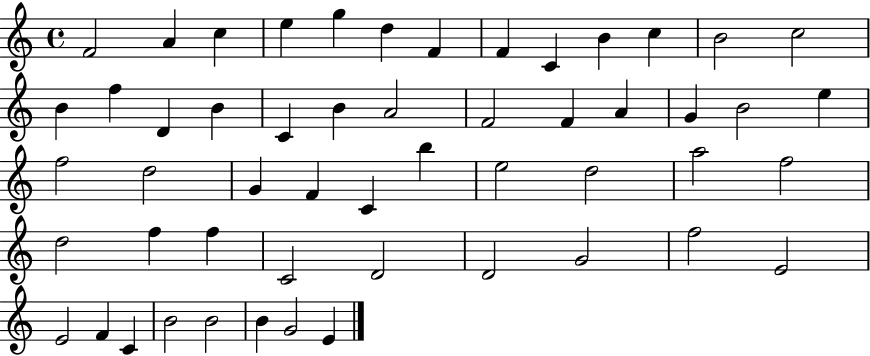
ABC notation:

X:1
T:
M:C
L:1/8
K:C
F4 A2 c2 | e2 g2 d2 F2 | F2 C2 B2 c2 | B4 c4 |
B2 f2 D2 B2 | C2 B2 A4 | F4 F2 A2 | G2 B4 e2 |
f4 d4 | G2 F2 C2 b2 | e4 d4 | a4 f4 |
d4 f2 f2 | C4 D4 | D4 G4 | f4 E4 |
E4 F2 C2 | B4 B4 | B2 G4 E2 |]